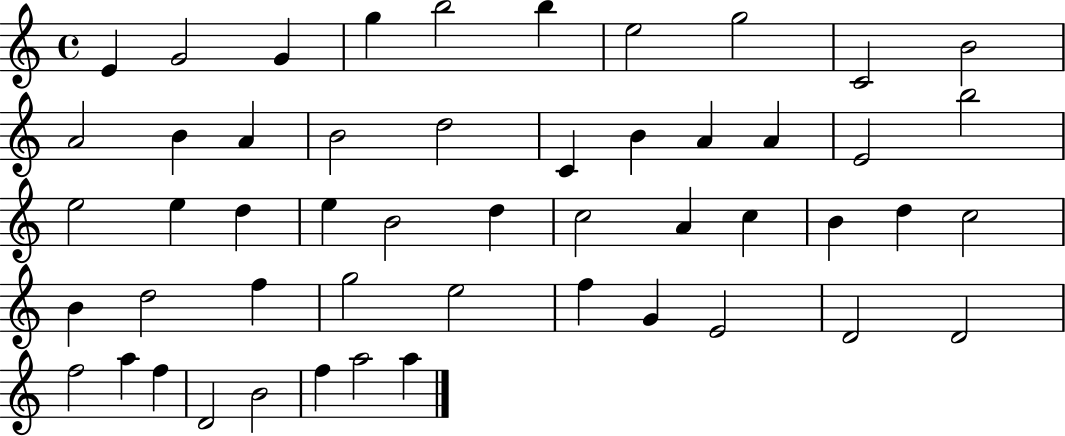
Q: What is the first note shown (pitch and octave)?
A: E4